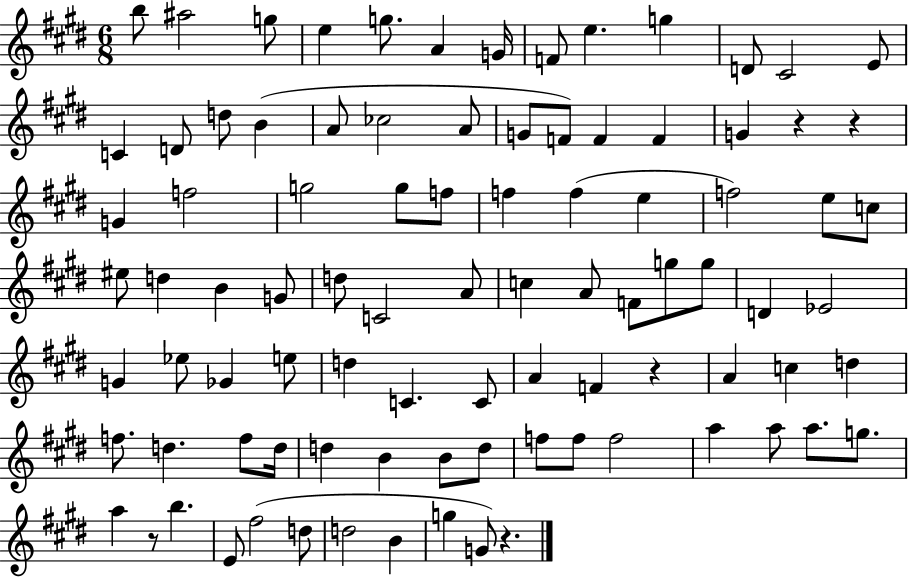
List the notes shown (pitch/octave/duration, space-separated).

B5/e A#5/h G5/e E5/q G5/e. A4/q G4/s F4/e E5/q. G5/q D4/e C#4/h E4/e C4/q D4/e D5/e B4/q A4/e Cb5/h A4/e G4/e F4/e F4/q F4/q G4/q R/q R/q G4/q F5/h G5/h G5/e F5/e F5/q F5/q E5/q F5/h E5/e C5/e E#5/e D5/q B4/q G4/e D5/e C4/h A4/e C5/q A4/e F4/e G5/e G5/e D4/q Eb4/h G4/q Eb5/e Gb4/q E5/e D5/q C4/q. C4/e A4/q F4/q R/q A4/q C5/q D5/q F5/e. D5/q. F5/e D5/s D5/q B4/q B4/e D5/e F5/e F5/e F5/h A5/q A5/e A5/e. G5/e. A5/q R/e B5/q. E4/e F#5/h D5/e D5/h B4/q G5/q G4/e R/q.